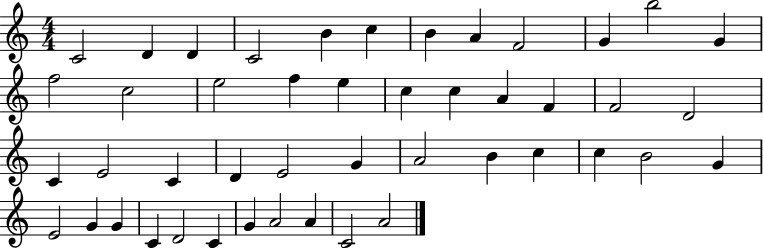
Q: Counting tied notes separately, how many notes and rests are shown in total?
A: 46